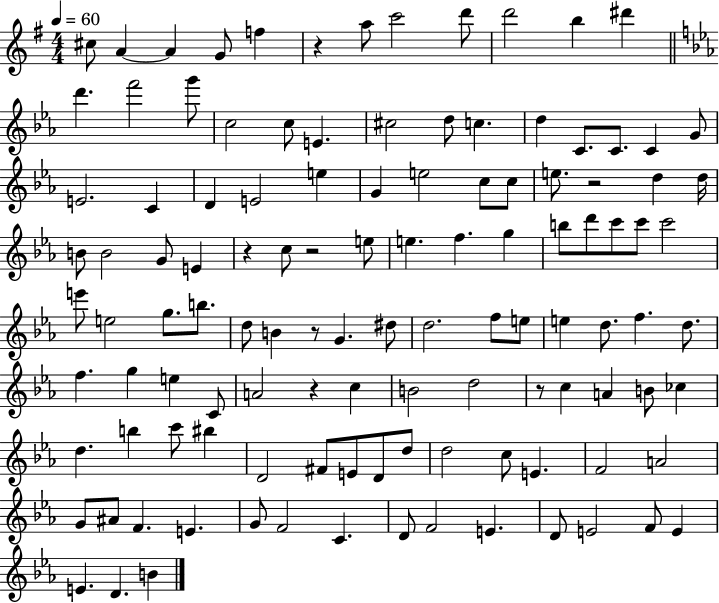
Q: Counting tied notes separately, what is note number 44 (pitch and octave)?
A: E5